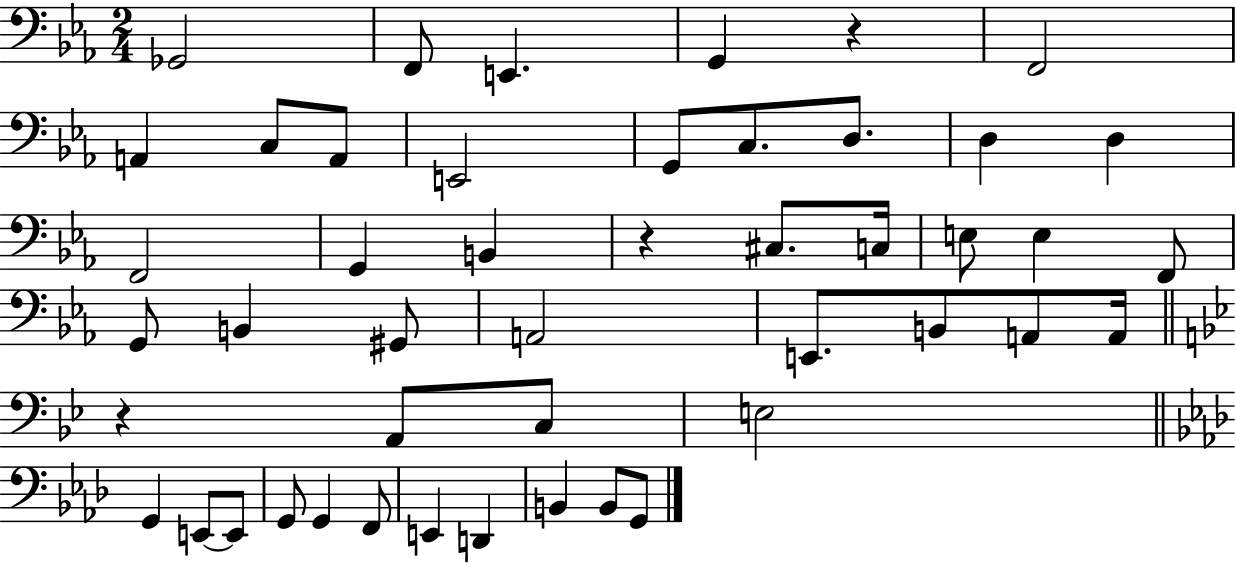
X:1
T:
M:2/4
L:1/8
K:Eb clef=bass
_G,,4 | F,, =E,,3 | G,,2 z2 | F,,4 |
=A,,2 C, =A,, | =E,,4 | G,, C,3/2 D,3/2 | D,2 D,2 |
F,,4 | G,,2 =B,,2 | z2 ^C,3/2 =C,/2 | =E, =E,2 F,, |
G,, =B,,2 ^G,, | =A,,4 | =E,,3/2 =B,, =A,, =A,,/2 ||
K:Gm clef=bass
z2 A,, C, | =E,4 ||
K:Ab clef=bass
G,,2 =E,,- =E,, | G,, G,,2 F,, | =E,,2 =D,,2 | =B,,2 =B,, G,, |]